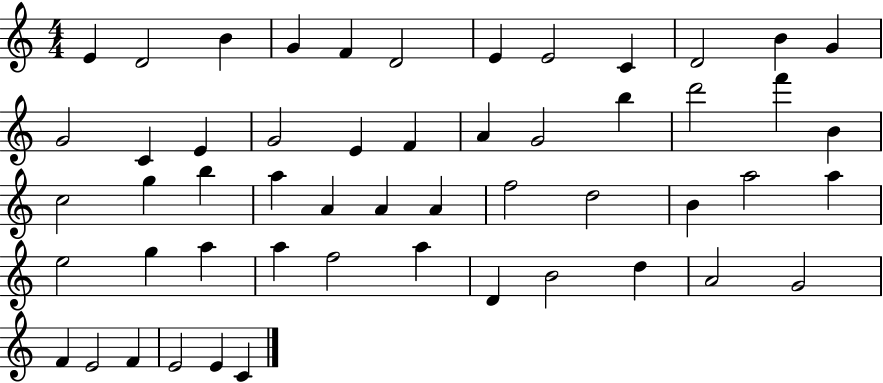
E4/q D4/h B4/q G4/q F4/q D4/h E4/q E4/h C4/q D4/h B4/q G4/q G4/h C4/q E4/q G4/h E4/q F4/q A4/q G4/h B5/q D6/h F6/q B4/q C5/h G5/q B5/q A5/q A4/q A4/q A4/q F5/h D5/h B4/q A5/h A5/q E5/h G5/q A5/q A5/q F5/h A5/q D4/q B4/h D5/q A4/h G4/h F4/q E4/h F4/q E4/h E4/q C4/q